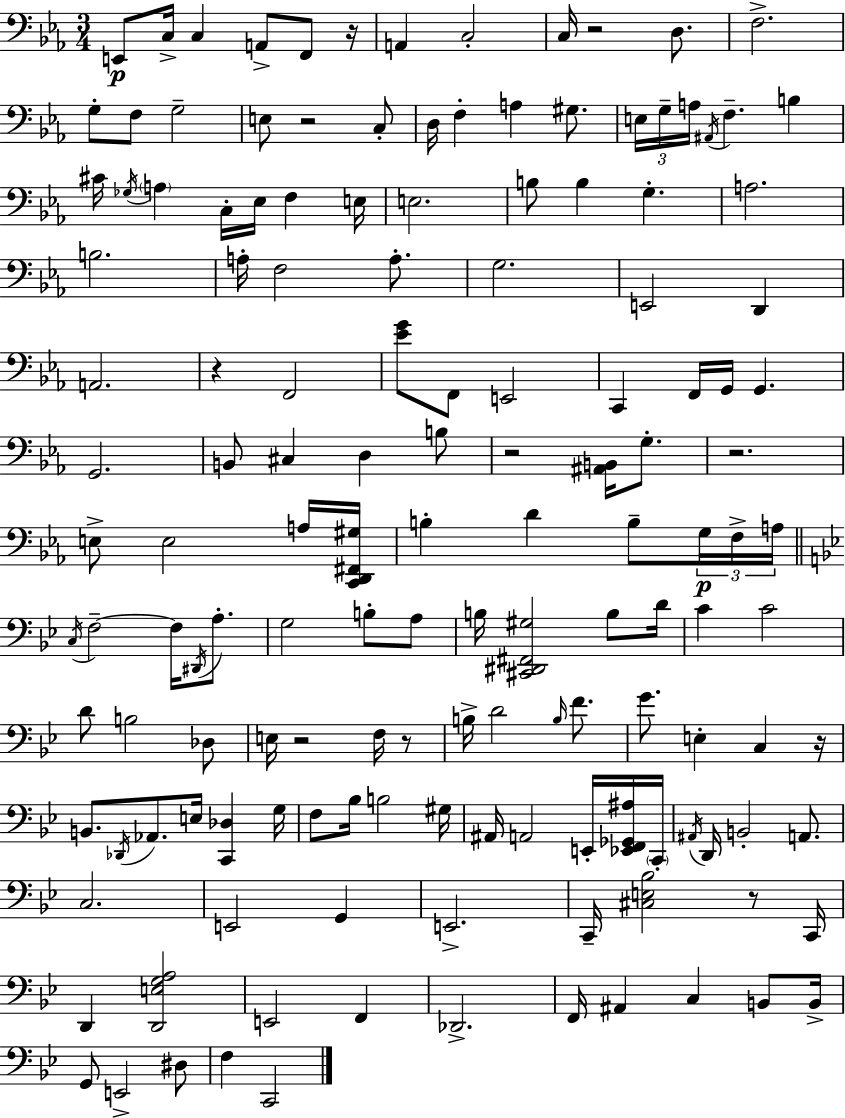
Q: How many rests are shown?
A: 10